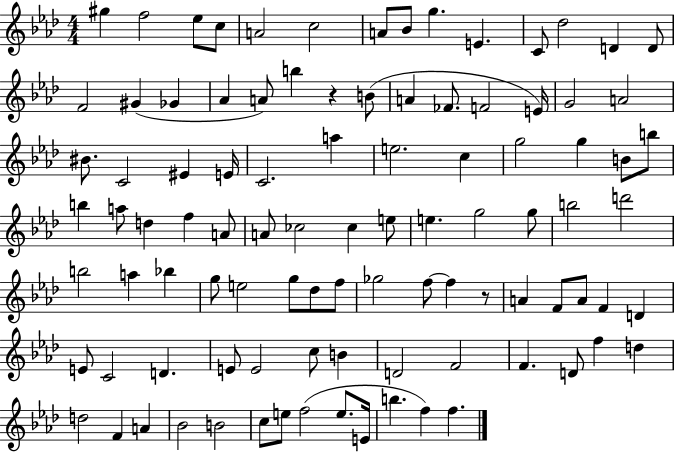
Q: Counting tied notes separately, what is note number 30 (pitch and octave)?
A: E#4